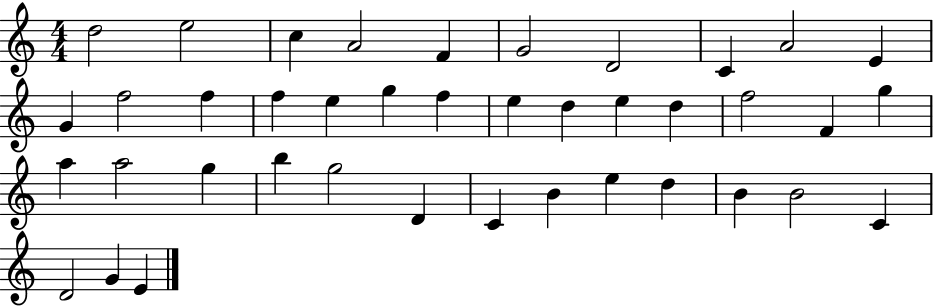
X:1
T:
M:4/4
L:1/8
K:C
d4 e4 | c2 A4 F2 | G4 D4 | C2 A4 E2 |
G2 f4 f2 | f2 e2 g2 f2 | e2 d2 e2 d2 | f4 F2 g2 |
a2 a4 g2 | b2 g4 D2 | C2 B2 e2 d2 | B2 B4 C2 |
D4 G2 E2 |]